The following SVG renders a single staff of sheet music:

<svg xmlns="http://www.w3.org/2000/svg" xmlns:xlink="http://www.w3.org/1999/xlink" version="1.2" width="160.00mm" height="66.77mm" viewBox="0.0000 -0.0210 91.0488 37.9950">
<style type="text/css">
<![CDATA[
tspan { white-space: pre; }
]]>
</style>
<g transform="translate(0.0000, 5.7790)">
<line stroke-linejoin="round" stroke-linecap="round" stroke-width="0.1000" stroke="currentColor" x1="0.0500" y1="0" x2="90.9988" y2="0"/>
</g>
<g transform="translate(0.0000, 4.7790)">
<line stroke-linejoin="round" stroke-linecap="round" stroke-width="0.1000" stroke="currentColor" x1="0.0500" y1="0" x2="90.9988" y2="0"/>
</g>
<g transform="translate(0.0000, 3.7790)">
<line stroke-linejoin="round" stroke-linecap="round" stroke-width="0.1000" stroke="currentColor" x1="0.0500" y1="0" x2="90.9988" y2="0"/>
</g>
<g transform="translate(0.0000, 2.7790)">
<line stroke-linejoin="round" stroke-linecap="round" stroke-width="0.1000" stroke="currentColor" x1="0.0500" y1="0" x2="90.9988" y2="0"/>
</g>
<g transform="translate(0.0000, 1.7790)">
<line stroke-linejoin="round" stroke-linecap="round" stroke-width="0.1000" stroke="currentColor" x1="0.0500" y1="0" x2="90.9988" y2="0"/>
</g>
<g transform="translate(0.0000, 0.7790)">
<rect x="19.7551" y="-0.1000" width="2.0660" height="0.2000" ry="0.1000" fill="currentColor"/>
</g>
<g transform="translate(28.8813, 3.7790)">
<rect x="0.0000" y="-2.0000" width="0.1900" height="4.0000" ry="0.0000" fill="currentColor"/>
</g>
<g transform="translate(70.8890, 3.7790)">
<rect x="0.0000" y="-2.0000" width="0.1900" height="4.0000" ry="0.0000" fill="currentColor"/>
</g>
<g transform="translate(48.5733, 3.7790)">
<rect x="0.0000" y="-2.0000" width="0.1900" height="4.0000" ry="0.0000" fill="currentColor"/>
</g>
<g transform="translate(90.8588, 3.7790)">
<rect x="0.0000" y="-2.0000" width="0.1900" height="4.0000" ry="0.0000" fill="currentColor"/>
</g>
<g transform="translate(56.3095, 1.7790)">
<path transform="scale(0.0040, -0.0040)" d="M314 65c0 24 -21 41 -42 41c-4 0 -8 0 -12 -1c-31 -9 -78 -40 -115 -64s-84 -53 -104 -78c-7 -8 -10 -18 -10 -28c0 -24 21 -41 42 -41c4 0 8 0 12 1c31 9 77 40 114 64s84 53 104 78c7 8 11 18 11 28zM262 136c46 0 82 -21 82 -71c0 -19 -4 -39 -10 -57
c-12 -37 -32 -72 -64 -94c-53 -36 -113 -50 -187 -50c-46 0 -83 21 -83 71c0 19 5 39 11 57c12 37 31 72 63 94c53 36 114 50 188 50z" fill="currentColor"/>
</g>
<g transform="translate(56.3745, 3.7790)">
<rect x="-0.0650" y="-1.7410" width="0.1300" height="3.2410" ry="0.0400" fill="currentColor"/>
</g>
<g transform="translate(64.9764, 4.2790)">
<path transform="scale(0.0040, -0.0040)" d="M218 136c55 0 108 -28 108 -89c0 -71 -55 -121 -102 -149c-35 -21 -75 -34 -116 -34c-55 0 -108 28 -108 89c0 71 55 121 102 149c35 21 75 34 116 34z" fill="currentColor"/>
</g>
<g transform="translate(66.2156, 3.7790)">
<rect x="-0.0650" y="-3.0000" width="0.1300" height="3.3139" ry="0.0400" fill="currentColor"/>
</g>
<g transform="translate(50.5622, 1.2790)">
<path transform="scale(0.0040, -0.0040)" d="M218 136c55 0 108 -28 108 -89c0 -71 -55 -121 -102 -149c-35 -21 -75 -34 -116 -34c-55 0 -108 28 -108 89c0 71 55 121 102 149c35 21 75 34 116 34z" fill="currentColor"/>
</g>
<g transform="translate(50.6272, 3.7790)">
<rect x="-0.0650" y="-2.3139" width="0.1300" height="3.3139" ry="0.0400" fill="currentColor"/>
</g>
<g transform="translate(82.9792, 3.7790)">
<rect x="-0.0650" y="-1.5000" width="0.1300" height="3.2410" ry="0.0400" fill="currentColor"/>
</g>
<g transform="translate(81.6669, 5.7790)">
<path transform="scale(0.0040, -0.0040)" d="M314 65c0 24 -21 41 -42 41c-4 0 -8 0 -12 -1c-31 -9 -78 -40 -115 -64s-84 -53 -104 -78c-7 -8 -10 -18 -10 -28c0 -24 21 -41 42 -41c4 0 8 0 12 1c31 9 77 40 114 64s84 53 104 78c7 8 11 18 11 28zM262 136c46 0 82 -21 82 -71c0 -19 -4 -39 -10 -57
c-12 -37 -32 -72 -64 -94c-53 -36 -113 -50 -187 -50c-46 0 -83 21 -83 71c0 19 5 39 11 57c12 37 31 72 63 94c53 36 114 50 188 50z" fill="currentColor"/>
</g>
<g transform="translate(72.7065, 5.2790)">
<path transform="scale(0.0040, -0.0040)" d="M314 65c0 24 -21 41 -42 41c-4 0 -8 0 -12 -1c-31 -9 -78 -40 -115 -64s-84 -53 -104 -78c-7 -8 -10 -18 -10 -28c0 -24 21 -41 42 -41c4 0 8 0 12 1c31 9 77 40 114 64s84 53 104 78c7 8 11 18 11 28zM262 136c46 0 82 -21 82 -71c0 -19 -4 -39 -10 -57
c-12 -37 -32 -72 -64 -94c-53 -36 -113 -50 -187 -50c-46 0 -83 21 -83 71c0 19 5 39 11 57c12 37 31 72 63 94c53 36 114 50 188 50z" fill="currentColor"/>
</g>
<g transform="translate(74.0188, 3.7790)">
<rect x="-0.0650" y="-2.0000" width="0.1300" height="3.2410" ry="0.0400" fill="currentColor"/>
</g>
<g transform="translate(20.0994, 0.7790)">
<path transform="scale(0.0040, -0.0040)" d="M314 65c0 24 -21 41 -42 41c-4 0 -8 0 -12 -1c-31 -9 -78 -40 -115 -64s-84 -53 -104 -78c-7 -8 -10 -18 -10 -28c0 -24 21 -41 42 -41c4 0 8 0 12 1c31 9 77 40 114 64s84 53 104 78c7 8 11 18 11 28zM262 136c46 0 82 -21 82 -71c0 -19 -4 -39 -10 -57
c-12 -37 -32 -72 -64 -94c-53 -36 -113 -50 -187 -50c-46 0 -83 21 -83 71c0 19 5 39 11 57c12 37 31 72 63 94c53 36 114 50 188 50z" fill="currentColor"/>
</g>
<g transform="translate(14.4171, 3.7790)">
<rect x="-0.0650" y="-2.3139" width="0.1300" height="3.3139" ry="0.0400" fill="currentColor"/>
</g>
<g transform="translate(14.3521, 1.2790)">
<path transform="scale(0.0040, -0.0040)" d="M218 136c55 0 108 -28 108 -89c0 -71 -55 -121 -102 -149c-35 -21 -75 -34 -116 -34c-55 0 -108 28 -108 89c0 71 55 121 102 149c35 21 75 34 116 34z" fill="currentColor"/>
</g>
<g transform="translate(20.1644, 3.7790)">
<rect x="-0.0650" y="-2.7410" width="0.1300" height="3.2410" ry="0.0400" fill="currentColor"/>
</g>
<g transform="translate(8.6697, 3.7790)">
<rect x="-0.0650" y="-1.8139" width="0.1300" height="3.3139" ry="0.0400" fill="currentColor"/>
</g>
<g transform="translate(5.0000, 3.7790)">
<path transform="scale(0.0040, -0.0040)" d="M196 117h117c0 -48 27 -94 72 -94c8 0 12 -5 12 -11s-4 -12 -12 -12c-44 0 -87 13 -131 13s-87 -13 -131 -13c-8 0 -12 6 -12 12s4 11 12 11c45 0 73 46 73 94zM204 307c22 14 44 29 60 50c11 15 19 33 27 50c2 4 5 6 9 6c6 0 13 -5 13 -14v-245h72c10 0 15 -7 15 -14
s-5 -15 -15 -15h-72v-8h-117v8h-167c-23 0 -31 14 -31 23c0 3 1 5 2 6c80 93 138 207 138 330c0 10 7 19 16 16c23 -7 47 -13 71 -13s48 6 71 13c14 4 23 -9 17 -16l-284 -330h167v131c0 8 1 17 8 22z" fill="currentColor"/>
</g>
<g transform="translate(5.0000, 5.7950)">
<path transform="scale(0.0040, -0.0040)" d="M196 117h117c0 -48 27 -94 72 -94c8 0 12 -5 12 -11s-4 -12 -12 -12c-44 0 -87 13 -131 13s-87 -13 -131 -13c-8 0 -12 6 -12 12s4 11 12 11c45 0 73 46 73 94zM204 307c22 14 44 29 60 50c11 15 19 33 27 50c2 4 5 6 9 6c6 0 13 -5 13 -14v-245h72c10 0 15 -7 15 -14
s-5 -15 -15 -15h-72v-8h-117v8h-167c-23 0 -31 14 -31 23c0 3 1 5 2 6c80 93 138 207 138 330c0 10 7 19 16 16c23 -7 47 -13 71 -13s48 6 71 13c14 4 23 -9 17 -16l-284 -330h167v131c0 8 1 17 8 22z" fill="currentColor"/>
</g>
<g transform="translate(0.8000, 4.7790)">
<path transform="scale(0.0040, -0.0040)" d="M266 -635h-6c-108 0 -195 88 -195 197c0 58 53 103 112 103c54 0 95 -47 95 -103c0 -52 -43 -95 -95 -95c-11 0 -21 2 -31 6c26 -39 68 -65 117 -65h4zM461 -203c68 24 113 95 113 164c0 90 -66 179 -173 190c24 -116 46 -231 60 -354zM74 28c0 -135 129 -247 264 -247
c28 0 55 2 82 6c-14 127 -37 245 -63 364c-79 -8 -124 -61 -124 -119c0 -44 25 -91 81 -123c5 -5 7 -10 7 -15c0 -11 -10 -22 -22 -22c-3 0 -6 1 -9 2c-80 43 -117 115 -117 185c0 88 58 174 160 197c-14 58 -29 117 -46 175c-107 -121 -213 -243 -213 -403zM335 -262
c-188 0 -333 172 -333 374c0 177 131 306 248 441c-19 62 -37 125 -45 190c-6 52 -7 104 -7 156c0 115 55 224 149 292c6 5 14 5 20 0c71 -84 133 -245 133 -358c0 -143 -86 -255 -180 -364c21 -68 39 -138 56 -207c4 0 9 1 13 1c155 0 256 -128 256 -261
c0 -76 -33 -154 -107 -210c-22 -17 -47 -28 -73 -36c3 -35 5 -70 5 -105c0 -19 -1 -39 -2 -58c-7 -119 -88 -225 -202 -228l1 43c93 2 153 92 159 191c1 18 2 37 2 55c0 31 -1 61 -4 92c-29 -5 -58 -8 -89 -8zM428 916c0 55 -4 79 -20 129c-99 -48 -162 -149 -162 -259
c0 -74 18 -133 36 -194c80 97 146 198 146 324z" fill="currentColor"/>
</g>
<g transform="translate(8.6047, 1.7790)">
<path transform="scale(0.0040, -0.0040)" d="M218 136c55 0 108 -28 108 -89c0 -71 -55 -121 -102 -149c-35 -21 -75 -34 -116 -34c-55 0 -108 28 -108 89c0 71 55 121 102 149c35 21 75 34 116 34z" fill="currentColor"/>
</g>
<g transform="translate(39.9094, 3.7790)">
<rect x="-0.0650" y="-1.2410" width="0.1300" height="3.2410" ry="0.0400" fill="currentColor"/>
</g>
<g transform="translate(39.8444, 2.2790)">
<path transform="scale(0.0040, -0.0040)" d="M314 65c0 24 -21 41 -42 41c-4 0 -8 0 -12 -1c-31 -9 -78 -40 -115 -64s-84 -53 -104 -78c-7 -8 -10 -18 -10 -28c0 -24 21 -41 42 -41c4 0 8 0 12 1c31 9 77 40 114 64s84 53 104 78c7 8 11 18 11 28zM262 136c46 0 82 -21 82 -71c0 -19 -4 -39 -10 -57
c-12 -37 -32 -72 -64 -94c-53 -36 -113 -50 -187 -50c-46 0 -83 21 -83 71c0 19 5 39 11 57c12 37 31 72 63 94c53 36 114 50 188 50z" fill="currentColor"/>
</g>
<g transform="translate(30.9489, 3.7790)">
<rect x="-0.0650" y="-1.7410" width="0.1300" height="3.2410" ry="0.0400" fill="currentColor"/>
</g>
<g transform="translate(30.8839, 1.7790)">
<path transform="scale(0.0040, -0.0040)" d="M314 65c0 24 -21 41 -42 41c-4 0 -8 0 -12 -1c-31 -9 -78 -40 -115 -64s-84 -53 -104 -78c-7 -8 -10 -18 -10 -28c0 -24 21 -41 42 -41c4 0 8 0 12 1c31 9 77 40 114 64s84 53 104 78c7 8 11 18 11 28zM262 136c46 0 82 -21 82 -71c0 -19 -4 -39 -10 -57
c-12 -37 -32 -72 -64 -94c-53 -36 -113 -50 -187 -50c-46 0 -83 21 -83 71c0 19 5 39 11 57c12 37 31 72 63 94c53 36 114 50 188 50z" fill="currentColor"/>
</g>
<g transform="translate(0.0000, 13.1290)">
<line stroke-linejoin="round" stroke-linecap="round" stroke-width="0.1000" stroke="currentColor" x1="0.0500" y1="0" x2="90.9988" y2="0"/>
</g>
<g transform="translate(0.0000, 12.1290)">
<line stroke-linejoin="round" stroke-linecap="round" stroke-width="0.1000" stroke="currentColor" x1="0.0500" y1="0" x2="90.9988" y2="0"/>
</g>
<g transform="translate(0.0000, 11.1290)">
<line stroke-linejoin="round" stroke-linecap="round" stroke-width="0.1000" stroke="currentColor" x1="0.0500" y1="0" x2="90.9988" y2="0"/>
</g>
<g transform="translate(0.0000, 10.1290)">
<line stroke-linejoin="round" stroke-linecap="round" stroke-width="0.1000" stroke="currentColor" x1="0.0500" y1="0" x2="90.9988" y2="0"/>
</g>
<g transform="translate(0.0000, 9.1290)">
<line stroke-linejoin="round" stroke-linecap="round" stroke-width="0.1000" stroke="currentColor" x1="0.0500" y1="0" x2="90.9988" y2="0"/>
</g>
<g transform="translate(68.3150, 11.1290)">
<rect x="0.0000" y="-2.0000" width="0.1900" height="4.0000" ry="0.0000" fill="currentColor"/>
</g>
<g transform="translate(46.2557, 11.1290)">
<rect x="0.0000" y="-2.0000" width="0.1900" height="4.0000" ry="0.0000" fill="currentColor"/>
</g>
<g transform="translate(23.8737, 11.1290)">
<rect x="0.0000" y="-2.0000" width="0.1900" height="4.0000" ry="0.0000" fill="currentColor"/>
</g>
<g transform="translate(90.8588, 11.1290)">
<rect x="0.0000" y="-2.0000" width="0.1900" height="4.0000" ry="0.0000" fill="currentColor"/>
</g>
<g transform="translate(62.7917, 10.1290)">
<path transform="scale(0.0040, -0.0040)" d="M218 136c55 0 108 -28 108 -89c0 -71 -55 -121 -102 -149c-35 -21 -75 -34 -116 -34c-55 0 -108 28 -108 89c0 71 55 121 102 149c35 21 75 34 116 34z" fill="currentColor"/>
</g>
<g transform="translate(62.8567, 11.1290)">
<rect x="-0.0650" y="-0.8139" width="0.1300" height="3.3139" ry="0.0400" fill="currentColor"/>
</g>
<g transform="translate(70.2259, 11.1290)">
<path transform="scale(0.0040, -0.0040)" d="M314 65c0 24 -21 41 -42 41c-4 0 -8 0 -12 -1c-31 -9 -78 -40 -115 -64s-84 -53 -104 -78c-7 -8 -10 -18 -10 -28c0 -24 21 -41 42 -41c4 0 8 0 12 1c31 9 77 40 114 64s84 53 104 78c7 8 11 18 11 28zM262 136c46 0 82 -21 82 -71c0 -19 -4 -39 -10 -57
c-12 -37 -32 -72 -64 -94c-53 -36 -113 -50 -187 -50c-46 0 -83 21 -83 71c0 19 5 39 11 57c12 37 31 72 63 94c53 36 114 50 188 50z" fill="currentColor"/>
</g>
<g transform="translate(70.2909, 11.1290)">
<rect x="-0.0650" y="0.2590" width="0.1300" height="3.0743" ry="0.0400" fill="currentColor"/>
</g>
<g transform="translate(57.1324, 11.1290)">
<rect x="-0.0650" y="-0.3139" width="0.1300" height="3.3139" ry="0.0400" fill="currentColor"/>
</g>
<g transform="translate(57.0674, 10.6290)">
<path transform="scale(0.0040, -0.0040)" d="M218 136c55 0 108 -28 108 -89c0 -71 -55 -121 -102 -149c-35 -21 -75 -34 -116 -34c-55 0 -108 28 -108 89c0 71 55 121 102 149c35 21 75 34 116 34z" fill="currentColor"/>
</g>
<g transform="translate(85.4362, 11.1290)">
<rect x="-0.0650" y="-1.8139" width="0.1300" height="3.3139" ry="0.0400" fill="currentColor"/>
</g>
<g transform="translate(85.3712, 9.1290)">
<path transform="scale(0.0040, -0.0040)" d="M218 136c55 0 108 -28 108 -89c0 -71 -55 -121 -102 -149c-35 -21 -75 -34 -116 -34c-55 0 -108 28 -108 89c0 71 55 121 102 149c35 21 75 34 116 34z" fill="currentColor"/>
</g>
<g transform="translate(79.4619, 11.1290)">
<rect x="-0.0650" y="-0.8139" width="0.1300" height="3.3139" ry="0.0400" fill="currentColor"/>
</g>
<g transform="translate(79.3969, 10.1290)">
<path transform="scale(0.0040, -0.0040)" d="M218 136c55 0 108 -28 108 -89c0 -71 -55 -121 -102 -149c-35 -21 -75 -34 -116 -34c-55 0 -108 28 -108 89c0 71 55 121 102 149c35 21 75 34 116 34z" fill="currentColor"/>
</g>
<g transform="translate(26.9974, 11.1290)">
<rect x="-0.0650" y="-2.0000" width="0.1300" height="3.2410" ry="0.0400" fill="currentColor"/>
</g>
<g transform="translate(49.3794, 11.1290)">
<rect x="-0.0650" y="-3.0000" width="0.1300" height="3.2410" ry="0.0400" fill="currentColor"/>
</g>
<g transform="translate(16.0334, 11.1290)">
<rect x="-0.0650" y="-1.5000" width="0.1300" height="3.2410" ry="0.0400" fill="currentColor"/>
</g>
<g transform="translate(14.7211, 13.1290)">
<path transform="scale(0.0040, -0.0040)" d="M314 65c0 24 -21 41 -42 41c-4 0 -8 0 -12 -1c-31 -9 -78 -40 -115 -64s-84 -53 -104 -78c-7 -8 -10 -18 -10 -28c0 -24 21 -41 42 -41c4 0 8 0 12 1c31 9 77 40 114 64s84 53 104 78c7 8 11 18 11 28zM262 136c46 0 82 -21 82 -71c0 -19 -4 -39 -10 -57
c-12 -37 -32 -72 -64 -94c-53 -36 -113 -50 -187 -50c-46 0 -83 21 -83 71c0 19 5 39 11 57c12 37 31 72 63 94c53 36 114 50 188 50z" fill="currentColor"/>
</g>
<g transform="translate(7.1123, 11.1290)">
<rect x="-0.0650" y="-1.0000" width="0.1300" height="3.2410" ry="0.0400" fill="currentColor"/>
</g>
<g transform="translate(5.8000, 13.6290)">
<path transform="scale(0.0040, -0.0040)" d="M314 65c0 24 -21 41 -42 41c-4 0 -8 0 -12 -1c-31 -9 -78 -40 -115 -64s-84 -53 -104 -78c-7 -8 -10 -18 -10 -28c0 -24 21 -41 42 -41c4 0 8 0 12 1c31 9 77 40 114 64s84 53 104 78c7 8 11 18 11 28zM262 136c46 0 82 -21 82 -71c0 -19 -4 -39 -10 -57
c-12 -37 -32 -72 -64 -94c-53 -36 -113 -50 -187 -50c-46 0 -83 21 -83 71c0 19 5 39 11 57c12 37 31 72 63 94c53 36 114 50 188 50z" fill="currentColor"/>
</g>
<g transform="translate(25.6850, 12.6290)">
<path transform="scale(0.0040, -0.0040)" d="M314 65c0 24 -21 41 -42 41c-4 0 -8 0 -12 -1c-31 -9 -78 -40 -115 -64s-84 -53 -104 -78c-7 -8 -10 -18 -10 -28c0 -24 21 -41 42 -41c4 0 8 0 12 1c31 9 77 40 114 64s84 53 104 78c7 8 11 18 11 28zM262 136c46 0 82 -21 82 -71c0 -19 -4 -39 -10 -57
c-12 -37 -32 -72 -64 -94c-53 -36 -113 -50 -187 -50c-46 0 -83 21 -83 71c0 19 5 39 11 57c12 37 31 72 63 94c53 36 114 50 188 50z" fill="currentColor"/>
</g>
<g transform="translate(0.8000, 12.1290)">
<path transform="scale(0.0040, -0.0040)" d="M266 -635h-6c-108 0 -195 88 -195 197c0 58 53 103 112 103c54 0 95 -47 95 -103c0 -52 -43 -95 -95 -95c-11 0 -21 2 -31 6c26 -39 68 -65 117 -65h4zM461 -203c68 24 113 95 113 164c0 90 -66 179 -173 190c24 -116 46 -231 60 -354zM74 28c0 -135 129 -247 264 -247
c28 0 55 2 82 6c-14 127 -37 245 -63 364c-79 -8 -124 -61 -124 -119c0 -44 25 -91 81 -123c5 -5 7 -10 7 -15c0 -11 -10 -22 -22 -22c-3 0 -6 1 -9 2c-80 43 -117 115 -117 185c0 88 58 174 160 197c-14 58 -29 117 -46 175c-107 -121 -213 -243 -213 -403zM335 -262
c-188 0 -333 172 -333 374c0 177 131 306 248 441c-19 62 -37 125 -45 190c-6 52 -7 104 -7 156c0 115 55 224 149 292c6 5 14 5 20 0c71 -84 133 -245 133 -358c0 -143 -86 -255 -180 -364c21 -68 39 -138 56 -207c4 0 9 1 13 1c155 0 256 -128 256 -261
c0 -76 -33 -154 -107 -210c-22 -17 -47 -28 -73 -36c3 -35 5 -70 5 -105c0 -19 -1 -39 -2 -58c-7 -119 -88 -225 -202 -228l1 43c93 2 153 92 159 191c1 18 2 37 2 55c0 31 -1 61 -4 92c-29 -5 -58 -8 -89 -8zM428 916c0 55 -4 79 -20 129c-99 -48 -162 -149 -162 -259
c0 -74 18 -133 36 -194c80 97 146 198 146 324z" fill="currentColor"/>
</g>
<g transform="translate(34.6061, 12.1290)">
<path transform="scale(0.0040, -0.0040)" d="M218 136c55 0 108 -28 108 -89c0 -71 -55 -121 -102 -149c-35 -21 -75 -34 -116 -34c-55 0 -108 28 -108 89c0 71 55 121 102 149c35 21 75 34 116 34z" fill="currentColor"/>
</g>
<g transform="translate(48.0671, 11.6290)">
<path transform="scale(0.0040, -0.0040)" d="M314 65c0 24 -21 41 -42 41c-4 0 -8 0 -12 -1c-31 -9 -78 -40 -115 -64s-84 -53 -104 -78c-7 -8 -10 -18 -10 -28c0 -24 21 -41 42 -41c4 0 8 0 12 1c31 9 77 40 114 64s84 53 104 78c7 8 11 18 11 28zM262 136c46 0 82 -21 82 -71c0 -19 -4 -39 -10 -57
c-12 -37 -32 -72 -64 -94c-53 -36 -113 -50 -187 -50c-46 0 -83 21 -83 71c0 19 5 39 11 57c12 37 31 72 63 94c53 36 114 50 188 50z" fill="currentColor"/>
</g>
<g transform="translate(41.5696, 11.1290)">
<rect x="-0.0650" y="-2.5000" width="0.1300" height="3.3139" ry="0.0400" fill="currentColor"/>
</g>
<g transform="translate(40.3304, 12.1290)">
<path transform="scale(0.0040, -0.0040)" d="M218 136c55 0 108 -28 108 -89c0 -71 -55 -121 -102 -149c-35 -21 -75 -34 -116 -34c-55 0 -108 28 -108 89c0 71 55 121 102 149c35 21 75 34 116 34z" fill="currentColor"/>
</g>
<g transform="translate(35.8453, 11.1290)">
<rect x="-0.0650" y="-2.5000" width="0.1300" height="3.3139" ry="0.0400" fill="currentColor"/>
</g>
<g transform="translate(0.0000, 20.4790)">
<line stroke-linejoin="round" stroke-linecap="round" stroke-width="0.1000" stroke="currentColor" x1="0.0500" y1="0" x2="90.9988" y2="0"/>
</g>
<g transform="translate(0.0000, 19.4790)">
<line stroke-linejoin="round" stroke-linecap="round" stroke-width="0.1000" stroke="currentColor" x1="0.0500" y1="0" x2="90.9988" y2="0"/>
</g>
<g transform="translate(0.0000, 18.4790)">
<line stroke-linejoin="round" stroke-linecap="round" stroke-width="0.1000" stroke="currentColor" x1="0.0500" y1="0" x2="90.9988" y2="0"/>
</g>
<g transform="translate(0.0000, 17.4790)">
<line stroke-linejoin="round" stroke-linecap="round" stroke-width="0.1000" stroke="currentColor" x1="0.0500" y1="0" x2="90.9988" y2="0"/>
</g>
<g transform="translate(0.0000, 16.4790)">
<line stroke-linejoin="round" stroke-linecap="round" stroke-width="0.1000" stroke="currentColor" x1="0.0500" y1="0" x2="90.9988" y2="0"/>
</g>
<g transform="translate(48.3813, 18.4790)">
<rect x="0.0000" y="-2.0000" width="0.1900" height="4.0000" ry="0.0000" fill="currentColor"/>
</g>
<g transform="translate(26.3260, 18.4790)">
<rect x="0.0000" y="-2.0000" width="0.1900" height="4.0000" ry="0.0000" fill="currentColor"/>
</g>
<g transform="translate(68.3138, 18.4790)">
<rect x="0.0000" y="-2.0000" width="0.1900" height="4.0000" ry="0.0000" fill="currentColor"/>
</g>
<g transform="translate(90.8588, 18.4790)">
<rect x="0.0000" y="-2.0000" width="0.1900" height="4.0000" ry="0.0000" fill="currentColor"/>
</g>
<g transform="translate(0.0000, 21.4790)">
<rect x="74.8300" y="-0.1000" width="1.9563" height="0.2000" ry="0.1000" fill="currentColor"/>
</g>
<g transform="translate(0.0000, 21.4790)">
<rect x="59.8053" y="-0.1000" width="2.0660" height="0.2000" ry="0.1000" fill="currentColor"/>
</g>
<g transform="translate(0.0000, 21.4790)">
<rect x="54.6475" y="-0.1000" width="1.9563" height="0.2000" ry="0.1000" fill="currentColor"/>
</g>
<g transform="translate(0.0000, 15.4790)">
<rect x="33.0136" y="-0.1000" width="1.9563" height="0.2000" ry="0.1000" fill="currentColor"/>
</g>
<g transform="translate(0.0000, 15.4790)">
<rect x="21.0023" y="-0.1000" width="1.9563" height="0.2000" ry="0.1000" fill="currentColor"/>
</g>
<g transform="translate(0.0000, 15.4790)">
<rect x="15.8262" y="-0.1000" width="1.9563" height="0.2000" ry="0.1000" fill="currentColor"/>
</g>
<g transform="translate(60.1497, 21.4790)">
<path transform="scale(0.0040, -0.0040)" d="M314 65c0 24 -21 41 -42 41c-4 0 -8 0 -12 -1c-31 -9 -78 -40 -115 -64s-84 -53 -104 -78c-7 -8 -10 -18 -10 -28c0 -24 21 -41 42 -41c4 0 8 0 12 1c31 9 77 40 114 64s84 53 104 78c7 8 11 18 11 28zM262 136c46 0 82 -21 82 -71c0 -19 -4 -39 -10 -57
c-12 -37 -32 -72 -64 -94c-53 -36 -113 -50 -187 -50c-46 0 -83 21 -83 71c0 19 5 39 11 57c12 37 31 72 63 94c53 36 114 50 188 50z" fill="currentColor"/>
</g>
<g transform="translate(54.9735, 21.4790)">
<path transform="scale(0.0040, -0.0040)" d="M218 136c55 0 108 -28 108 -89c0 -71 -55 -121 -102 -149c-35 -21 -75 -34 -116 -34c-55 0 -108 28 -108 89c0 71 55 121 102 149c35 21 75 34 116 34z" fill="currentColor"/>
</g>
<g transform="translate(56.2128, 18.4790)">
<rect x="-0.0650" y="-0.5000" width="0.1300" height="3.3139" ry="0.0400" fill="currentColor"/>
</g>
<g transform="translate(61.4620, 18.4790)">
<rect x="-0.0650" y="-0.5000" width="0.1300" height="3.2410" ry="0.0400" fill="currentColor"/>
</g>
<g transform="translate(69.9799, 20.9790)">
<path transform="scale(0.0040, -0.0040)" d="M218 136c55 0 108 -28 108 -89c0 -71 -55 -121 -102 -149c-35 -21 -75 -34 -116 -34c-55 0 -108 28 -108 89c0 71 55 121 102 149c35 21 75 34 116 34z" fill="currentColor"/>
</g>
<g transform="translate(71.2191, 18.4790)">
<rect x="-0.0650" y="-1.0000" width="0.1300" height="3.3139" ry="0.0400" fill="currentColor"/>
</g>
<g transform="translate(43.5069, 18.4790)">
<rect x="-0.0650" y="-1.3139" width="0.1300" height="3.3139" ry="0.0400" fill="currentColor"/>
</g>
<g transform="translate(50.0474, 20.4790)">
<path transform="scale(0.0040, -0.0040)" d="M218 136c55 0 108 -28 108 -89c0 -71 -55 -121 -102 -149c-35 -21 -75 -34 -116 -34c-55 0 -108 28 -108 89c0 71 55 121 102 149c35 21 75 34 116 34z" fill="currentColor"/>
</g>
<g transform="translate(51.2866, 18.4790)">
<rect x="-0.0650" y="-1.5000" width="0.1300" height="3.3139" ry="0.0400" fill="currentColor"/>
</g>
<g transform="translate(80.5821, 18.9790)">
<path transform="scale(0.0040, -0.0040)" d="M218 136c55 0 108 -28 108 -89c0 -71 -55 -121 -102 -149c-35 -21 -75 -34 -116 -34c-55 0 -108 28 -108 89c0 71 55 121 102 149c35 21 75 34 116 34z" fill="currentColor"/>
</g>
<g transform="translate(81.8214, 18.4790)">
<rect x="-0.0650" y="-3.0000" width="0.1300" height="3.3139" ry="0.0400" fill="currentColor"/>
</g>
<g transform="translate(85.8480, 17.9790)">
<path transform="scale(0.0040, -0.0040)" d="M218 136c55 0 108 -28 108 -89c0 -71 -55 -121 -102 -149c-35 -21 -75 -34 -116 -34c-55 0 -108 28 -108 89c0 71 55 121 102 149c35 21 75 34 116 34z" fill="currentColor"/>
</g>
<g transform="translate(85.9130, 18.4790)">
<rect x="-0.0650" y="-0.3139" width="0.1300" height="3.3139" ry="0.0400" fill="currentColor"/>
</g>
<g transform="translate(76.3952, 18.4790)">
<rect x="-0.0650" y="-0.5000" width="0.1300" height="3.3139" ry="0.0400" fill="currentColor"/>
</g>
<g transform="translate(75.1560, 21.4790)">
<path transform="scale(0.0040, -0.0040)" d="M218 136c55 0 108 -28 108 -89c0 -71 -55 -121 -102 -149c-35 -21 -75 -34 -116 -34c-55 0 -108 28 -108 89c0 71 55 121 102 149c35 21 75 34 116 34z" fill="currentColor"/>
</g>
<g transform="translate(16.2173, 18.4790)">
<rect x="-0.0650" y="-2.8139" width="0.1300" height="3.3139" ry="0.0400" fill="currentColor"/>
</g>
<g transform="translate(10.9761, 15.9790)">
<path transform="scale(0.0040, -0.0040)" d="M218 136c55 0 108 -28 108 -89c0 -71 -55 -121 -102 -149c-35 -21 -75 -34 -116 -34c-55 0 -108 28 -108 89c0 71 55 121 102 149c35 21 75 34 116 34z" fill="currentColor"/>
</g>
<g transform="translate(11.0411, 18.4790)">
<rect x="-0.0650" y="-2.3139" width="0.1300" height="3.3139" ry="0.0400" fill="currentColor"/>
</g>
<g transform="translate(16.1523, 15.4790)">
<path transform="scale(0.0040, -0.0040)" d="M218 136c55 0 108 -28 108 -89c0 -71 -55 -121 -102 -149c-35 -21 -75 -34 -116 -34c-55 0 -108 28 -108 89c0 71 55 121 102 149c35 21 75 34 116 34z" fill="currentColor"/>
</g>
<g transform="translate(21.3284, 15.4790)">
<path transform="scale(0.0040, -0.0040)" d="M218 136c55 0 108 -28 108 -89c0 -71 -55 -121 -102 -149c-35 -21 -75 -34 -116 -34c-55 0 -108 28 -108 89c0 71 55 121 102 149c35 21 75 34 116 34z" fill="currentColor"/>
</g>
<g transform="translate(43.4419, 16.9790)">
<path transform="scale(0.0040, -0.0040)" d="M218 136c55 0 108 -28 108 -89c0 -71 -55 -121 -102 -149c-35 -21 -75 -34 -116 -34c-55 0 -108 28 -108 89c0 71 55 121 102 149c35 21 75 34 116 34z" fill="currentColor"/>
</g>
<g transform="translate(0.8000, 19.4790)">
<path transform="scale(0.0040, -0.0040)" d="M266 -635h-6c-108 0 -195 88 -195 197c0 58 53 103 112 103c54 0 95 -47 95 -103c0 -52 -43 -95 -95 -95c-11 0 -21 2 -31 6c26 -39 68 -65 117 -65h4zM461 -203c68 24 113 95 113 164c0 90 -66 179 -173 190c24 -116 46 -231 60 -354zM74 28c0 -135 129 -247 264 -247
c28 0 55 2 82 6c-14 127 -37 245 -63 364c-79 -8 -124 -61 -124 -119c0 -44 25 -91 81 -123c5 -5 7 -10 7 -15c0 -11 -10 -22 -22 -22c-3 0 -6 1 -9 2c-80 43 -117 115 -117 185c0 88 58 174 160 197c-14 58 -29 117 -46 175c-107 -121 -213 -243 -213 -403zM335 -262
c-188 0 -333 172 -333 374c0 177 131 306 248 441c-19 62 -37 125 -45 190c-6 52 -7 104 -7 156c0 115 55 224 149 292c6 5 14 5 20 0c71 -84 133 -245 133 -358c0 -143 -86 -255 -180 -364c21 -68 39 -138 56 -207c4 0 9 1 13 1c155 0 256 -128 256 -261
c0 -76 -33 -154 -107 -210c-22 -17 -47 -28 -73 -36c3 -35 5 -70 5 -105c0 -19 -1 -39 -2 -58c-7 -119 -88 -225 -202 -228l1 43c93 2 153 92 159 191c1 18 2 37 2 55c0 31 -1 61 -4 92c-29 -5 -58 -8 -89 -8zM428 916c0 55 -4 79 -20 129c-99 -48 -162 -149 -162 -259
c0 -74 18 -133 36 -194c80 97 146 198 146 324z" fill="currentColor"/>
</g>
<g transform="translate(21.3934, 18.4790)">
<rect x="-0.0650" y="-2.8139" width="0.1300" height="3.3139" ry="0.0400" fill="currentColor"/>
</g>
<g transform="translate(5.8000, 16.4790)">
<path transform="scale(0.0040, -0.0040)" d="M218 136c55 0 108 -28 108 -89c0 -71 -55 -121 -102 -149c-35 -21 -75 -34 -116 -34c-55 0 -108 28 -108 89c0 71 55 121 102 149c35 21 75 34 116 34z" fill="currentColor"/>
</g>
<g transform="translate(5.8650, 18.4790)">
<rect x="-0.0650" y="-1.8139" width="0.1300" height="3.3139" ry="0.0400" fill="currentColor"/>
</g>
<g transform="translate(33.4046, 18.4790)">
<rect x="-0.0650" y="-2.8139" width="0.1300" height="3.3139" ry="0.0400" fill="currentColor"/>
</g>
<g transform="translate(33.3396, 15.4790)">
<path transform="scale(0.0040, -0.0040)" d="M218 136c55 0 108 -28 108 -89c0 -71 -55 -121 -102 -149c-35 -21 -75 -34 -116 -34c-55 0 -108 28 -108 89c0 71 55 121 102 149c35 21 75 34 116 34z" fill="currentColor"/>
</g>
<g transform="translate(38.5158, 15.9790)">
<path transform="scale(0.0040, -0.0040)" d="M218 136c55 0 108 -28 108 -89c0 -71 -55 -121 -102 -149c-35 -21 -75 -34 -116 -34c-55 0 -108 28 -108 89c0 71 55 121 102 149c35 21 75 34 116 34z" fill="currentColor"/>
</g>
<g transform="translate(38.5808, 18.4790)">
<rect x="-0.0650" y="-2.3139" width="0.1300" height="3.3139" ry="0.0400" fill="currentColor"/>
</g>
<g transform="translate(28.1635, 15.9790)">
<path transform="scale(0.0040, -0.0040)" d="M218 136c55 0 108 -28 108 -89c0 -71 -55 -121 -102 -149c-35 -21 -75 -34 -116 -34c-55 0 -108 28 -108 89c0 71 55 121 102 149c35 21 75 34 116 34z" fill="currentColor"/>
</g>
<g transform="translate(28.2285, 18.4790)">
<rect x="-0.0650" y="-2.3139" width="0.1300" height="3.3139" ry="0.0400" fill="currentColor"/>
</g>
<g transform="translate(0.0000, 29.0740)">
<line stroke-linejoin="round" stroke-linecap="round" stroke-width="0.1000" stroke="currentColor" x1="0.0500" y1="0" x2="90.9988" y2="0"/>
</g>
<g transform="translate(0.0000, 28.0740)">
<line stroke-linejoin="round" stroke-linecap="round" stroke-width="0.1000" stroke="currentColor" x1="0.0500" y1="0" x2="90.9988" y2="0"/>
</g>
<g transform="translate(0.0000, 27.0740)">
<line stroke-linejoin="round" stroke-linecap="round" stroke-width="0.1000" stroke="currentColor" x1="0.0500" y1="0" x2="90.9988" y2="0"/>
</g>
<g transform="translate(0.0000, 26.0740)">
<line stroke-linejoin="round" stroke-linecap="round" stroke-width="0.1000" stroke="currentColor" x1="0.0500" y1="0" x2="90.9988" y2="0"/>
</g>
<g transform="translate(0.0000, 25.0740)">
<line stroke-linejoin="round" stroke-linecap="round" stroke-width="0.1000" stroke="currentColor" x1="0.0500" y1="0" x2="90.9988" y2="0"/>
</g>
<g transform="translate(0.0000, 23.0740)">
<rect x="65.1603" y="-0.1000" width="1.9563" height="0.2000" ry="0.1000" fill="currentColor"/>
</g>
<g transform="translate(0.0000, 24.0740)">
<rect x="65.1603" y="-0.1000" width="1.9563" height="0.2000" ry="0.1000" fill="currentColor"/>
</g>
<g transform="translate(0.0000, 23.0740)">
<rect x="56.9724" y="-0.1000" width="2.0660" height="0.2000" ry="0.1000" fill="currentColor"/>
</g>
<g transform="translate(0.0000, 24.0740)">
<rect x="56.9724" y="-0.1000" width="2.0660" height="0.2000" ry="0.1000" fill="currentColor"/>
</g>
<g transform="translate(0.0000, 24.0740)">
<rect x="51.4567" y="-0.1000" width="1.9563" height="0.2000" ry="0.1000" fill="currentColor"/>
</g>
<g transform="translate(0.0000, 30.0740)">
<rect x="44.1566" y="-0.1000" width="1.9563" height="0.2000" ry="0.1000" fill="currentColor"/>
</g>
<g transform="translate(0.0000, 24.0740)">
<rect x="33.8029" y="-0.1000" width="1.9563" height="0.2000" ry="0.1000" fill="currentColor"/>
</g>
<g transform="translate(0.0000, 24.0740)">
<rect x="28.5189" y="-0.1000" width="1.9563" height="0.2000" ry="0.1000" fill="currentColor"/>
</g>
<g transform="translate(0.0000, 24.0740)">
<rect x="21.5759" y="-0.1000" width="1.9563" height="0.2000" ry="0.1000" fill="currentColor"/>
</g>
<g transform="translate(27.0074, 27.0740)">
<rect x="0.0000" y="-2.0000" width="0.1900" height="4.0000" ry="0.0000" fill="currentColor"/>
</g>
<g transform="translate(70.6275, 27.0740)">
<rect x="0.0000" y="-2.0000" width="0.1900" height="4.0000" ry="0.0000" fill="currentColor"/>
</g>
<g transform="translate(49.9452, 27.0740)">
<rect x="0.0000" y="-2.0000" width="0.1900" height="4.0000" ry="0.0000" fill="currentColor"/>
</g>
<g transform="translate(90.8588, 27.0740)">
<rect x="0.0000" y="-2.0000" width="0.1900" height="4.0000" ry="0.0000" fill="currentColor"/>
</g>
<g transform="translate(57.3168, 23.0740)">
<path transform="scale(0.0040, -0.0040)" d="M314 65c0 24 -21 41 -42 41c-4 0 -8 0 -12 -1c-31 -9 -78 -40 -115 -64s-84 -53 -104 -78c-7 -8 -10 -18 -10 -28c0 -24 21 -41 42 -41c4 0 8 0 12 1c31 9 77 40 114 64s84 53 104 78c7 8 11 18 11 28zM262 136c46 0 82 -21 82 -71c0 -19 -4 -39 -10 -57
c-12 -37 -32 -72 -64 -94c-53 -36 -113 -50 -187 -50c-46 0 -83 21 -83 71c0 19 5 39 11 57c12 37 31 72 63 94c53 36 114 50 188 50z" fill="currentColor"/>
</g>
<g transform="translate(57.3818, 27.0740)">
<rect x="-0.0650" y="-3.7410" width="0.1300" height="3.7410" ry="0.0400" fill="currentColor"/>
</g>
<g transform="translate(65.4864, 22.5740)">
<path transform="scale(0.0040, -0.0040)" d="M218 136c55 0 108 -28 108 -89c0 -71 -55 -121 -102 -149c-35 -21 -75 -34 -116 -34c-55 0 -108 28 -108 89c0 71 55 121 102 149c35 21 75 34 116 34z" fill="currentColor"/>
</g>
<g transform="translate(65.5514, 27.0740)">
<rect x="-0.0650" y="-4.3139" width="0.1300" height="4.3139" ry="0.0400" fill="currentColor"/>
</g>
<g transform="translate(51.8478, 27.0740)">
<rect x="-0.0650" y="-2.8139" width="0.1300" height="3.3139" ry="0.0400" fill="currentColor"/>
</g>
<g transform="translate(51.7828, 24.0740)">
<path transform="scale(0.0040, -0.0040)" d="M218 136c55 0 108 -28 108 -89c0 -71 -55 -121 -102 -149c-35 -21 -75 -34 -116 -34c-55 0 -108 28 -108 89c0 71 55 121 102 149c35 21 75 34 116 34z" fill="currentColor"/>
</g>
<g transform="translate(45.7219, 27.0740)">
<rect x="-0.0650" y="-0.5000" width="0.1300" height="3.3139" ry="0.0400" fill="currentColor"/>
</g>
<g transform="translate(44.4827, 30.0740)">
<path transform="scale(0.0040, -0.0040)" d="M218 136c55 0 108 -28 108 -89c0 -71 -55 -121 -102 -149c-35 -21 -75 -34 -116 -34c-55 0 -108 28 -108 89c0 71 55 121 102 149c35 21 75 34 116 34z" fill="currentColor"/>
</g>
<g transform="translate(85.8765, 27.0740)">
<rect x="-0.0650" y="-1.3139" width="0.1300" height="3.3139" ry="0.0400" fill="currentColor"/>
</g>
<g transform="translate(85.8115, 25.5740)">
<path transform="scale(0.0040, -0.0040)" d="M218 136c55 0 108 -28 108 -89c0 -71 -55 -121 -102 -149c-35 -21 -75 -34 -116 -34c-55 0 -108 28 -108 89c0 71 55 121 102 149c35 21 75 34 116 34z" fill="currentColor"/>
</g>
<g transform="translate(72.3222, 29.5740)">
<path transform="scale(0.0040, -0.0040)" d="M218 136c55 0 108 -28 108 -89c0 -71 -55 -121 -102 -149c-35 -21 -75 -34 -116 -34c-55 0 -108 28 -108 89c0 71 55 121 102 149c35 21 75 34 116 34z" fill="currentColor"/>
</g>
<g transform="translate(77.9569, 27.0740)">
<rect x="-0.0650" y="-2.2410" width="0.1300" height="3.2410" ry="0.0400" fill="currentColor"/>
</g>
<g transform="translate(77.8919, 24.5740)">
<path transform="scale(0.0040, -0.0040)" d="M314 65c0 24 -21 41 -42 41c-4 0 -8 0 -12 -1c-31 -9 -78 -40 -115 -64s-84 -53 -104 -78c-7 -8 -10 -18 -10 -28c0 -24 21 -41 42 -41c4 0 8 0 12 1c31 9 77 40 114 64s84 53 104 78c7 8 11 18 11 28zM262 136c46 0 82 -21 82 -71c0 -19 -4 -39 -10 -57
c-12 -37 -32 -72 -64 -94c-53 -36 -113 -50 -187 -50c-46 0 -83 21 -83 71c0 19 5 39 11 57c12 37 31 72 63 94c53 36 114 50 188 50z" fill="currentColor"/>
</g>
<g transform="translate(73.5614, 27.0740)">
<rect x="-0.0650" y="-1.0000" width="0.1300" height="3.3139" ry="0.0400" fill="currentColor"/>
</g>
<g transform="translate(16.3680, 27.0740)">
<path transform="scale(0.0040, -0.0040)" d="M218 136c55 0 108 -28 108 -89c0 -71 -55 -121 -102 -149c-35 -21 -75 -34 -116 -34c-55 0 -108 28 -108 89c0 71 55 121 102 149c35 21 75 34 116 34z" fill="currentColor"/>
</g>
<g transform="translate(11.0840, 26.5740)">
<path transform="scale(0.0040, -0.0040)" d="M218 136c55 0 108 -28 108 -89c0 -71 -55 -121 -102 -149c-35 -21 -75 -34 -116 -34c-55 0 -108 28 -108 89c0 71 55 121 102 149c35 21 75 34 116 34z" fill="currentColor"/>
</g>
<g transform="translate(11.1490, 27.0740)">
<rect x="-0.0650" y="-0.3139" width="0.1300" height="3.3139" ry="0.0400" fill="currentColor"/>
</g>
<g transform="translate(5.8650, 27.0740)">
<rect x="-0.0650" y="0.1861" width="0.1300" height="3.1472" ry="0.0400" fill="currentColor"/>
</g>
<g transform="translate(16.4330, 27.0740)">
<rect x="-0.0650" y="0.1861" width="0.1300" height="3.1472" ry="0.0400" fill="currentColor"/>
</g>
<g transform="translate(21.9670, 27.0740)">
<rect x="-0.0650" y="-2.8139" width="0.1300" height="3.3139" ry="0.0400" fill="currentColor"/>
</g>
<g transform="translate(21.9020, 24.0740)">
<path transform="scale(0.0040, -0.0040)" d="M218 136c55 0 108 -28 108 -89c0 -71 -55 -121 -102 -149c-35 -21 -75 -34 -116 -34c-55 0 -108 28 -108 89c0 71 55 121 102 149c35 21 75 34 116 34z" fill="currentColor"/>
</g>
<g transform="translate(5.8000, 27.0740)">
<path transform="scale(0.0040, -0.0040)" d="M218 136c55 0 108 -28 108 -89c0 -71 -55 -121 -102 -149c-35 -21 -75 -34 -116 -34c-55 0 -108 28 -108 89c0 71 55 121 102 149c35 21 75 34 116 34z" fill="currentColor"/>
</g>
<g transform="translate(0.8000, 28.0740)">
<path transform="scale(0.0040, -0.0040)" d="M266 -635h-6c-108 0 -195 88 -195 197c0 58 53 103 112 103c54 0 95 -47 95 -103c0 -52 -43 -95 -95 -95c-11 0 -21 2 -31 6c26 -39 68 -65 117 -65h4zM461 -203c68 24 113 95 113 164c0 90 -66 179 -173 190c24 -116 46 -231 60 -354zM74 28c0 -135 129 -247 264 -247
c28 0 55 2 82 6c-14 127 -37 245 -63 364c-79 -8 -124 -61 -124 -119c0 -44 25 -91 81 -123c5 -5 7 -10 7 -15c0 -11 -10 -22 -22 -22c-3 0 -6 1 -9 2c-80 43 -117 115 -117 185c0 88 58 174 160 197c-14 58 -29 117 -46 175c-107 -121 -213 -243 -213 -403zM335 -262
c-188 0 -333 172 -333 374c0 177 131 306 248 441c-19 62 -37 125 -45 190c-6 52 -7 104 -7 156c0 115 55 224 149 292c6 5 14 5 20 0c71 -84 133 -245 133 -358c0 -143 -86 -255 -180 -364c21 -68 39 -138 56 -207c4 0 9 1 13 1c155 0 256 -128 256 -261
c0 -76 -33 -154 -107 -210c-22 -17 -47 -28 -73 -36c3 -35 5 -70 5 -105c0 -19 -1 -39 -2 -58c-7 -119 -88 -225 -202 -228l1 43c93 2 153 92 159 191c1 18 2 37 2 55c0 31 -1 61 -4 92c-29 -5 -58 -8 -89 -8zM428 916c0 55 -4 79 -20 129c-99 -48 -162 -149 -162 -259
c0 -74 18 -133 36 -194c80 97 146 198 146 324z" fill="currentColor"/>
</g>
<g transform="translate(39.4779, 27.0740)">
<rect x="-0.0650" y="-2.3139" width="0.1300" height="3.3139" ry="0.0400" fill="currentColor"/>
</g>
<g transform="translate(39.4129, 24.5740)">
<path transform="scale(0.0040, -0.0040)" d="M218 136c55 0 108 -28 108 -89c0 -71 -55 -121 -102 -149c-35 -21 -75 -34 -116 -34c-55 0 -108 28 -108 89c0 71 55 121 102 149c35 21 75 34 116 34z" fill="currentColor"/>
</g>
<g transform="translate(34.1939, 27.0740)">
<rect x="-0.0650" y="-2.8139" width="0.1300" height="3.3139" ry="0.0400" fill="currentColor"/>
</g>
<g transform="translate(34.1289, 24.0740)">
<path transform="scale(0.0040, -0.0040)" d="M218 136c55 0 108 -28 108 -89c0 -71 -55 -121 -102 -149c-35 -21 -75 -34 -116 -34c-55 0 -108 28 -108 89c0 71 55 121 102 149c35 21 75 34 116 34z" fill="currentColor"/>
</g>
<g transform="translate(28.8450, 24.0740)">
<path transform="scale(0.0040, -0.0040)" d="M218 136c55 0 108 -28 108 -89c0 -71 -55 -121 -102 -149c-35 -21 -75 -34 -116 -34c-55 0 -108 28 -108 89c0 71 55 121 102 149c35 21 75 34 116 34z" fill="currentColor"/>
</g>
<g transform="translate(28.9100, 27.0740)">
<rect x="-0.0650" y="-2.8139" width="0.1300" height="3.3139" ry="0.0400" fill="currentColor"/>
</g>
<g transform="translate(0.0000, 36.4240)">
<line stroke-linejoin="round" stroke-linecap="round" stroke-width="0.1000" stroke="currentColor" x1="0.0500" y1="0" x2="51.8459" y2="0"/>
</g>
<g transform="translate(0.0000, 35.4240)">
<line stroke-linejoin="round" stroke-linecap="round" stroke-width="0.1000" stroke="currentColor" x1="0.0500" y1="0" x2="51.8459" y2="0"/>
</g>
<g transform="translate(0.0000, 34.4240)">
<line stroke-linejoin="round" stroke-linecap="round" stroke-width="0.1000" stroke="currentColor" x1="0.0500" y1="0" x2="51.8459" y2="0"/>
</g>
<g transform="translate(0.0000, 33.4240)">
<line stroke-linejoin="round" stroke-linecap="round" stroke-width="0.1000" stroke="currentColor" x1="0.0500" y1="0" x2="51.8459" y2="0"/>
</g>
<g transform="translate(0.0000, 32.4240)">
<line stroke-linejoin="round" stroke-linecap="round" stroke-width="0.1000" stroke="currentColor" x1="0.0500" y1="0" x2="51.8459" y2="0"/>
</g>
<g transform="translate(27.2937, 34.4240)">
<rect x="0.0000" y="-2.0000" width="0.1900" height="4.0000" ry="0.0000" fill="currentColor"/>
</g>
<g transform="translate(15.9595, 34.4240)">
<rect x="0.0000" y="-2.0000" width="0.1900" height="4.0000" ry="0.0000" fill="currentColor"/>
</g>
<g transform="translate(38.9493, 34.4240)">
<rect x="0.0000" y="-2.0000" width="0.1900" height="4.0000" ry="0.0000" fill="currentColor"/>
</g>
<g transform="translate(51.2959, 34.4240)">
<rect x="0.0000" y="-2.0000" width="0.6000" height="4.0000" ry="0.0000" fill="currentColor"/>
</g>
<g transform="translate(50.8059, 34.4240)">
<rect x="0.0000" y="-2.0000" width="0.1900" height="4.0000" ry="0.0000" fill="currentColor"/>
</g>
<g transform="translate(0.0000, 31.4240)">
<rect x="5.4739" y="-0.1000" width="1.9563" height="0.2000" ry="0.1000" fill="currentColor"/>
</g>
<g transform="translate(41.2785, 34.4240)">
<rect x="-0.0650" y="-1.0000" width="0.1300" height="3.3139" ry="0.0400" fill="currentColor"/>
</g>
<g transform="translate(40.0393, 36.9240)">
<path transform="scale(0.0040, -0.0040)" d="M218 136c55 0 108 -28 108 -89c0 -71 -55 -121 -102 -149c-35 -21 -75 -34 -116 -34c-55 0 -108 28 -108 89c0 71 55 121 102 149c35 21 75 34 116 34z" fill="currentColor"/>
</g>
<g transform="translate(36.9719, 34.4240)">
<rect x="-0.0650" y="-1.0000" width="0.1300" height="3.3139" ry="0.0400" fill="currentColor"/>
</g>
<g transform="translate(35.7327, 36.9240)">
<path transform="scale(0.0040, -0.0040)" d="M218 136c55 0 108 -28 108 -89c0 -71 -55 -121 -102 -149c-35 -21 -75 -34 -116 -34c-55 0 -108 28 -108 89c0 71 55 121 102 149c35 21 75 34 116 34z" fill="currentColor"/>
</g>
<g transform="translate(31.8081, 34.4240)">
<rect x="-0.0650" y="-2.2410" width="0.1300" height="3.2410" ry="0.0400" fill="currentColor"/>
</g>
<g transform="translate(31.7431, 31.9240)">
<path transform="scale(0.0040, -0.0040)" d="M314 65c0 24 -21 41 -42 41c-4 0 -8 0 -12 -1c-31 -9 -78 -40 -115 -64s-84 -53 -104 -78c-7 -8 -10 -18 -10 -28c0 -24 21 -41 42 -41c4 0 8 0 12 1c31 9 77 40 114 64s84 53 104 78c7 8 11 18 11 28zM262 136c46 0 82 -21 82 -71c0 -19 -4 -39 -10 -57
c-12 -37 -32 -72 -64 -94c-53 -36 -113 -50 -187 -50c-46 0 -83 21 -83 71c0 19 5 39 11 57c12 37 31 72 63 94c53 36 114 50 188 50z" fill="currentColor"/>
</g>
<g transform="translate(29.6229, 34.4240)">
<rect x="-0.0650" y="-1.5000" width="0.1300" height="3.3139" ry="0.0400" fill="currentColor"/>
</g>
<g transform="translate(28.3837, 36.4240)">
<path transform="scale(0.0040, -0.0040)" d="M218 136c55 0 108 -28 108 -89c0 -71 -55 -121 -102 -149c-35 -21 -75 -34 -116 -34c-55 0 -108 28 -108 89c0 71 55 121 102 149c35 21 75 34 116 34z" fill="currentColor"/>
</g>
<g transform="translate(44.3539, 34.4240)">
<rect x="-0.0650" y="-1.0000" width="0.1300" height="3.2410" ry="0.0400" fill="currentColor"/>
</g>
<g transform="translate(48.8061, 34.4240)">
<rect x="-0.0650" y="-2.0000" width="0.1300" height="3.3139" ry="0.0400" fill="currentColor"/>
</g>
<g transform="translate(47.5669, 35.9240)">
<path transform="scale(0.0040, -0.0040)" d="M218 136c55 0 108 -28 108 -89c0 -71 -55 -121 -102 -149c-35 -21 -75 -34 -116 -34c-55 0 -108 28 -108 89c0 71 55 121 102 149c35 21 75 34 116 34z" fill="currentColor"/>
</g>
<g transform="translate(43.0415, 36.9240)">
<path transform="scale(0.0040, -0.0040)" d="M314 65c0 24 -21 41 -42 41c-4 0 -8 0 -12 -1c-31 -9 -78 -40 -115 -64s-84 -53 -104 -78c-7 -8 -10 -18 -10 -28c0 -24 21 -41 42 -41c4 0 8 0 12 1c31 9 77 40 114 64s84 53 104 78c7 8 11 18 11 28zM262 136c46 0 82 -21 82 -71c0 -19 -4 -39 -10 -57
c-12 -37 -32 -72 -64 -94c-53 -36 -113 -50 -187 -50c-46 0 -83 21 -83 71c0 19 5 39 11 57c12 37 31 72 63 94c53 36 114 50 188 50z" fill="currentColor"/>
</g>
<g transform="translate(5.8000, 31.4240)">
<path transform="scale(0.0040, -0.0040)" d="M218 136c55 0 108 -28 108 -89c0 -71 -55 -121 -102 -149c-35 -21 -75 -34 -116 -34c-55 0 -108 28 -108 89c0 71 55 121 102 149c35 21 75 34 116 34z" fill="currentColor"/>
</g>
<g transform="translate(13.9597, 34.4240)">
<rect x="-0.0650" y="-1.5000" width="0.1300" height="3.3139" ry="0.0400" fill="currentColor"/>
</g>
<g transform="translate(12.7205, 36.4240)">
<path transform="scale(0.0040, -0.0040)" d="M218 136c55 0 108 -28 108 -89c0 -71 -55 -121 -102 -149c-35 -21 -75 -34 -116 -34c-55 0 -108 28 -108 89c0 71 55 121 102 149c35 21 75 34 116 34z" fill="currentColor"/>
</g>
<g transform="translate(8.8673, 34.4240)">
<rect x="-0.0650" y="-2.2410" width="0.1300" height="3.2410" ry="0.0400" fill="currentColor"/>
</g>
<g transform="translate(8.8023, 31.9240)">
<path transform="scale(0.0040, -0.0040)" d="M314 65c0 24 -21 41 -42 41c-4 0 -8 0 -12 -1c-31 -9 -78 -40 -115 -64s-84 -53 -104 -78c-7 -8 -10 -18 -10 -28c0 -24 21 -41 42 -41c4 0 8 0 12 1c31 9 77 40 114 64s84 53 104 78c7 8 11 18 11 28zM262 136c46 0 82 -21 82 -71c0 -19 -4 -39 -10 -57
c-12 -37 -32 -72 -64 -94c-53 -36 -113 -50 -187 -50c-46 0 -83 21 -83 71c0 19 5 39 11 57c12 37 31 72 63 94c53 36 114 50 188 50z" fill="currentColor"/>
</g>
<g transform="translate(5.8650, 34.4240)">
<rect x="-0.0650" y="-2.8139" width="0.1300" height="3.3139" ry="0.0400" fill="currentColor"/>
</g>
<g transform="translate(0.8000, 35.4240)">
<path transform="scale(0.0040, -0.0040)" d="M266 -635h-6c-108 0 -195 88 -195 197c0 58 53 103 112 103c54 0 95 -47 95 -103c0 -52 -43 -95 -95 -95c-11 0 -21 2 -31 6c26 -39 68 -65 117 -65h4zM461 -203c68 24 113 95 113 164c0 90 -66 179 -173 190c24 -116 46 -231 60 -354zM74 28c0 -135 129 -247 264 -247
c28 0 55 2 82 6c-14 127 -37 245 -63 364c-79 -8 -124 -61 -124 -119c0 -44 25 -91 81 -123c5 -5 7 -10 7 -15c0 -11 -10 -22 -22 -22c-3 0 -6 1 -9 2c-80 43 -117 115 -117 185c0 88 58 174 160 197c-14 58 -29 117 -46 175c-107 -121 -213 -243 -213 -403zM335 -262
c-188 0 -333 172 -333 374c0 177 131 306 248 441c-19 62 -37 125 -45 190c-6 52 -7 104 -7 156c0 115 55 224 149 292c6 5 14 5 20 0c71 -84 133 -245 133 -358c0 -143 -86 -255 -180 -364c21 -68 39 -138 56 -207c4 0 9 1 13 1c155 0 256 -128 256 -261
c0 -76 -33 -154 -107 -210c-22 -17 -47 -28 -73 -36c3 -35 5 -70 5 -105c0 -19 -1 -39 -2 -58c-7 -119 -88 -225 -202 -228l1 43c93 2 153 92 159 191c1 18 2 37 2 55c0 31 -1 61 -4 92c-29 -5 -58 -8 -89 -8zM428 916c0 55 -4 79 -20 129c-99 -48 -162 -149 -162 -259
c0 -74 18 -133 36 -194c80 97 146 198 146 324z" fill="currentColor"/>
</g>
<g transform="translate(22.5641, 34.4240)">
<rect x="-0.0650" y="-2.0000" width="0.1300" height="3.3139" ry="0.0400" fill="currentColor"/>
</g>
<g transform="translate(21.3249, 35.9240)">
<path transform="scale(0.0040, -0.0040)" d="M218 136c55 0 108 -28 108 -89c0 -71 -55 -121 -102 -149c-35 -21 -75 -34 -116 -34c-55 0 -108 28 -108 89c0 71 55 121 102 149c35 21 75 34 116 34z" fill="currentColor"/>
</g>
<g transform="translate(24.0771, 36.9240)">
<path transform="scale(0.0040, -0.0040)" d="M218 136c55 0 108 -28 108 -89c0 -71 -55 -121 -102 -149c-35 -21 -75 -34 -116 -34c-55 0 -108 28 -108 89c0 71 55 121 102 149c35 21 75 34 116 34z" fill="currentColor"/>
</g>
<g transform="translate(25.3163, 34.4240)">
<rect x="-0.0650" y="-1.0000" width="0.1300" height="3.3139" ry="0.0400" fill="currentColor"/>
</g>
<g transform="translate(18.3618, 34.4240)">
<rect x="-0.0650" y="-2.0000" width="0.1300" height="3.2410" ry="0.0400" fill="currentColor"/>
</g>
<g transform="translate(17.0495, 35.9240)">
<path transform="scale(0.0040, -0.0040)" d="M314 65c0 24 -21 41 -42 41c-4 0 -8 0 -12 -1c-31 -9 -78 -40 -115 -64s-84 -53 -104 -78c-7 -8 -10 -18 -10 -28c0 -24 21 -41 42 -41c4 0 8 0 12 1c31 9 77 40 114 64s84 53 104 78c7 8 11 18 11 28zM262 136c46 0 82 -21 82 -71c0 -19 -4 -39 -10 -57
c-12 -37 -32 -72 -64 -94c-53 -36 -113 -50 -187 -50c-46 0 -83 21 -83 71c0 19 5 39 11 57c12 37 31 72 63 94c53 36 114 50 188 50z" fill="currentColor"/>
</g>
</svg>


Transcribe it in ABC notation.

X:1
T:
M:4/4
L:1/8
K:C
f2 g2 a4 | f4 e4 | g2 f4 A2 | F4 E4 |
D4 E4 | F4 G2 G2 | A4 c2 d2 | B4 d2 f2 |
f2 g2 a2 a2 | g2 a2 g2 e2 | E2 C2 C4 | D2 C2 A2 c2 |
B2 c2 B2 a2 | a2 a2 g2 C2 | a2 c'4 d'2 | D2 g4 e2 |
a2 g4 E2 | F4 F2 D2 | E2 g4 D2 | D2 D4 F2 |]